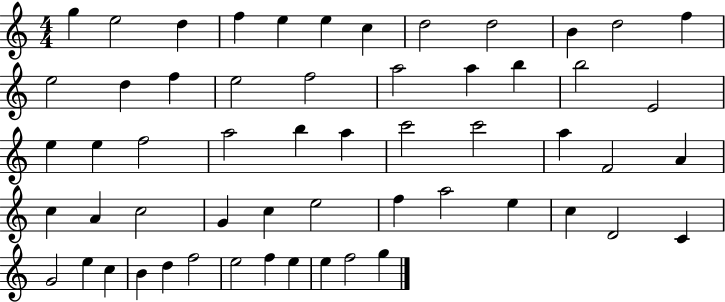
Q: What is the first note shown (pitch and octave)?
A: G5